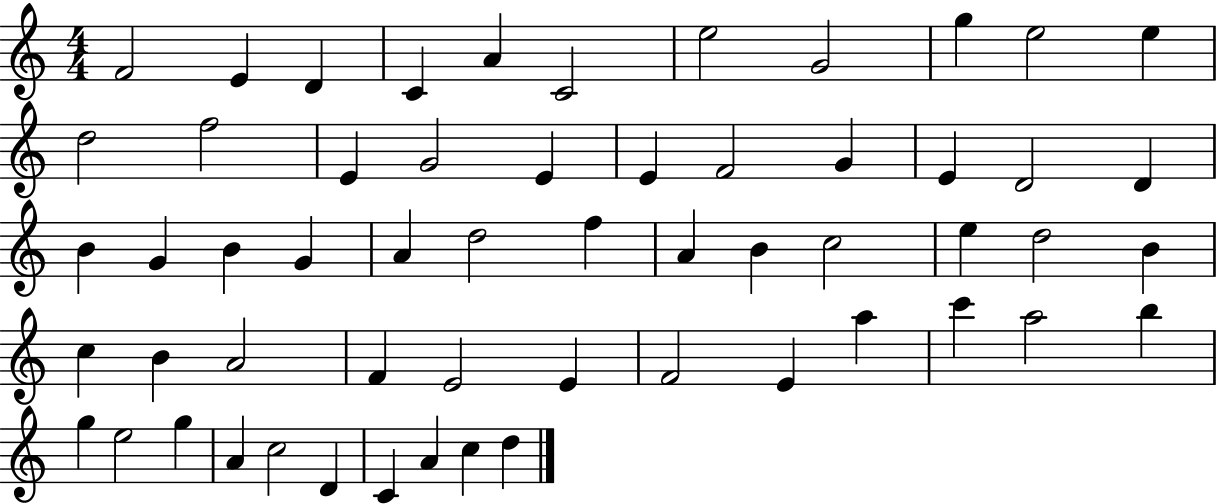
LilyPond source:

{
  \clef treble
  \numericTimeSignature
  \time 4/4
  \key c \major
  f'2 e'4 d'4 | c'4 a'4 c'2 | e''2 g'2 | g''4 e''2 e''4 | \break d''2 f''2 | e'4 g'2 e'4 | e'4 f'2 g'4 | e'4 d'2 d'4 | \break b'4 g'4 b'4 g'4 | a'4 d''2 f''4 | a'4 b'4 c''2 | e''4 d''2 b'4 | \break c''4 b'4 a'2 | f'4 e'2 e'4 | f'2 e'4 a''4 | c'''4 a''2 b''4 | \break g''4 e''2 g''4 | a'4 c''2 d'4 | c'4 a'4 c''4 d''4 | \bar "|."
}